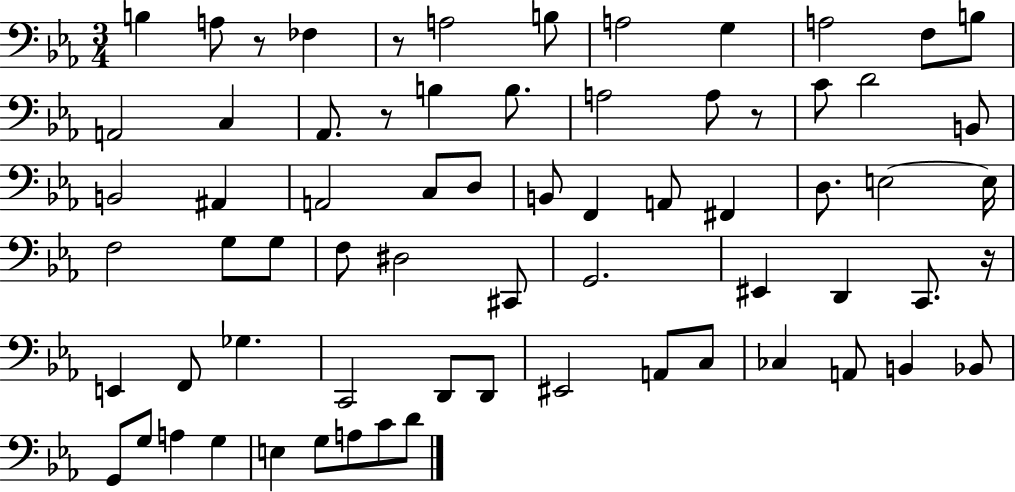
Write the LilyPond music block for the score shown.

{
  \clef bass
  \numericTimeSignature
  \time 3/4
  \key ees \major
  b4 a8 r8 fes4 | r8 a2 b8 | a2 g4 | a2 f8 b8 | \break a,2 c4 | aes,8. r8 b4 b8. | a2 a8 r8 | c'8 d'2 b,8 | \break b,2 ais,4 | a,2 c8 d8 | b,8 f,4 a,8 fis,4 | d8. e2~ e16 | \break f2 g8 g8 | f8 dis2 cis,8 | g,2. | eis,4 d,4 c,8. r16 | \break e,4 f,8 ges4. | c,2 d,8 d,8 | eis,2 a,8 c8 | ces4 a,8 b,4 bes,8 | \break g,8 g8 a4 g4 | e4 g8 a8 c'8 d'8 | \bar "|."
}